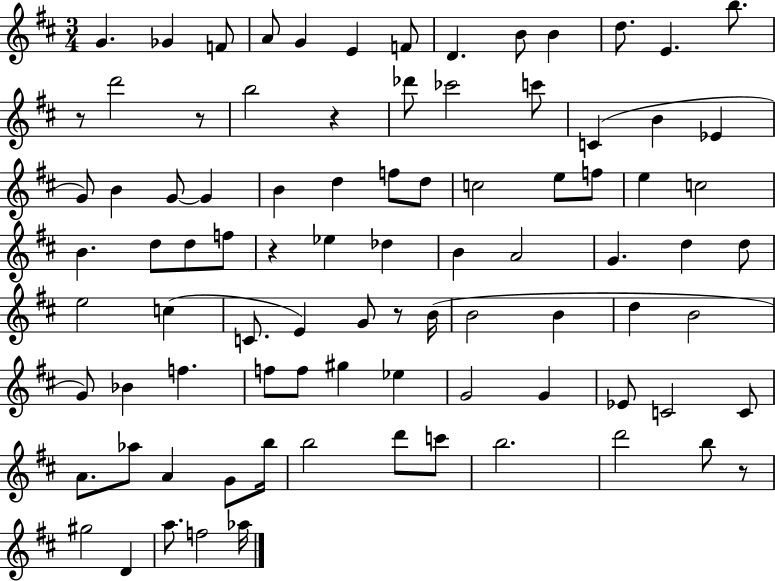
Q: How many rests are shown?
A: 6